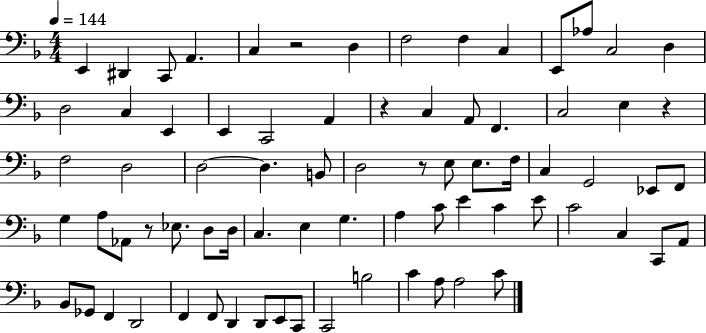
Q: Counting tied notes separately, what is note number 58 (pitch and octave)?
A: F2